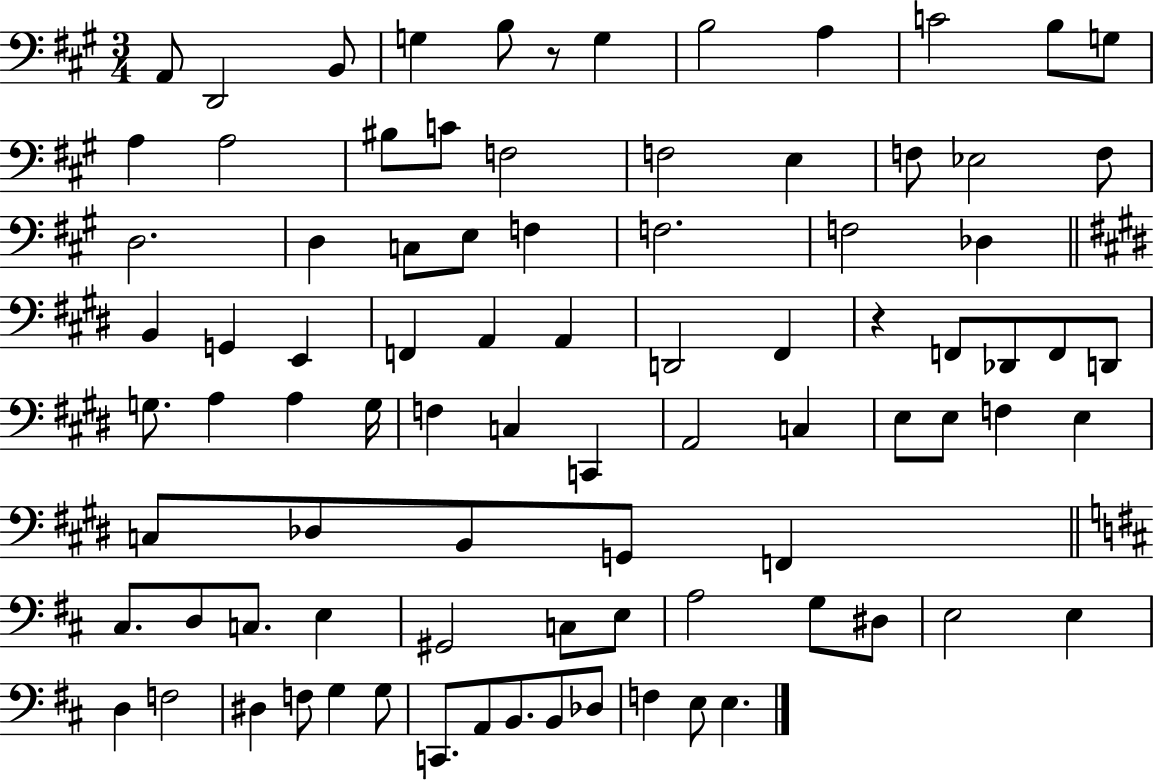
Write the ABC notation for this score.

X:1
T:
M:3/4
L:1/8
K:A clef=bass
A,, D,,4 B,, | =G,2 B, z =G,2 | B,4 A,2 | =C4 B, =G, |
A,2 A,4 | ^B, =C =F,4 | =F,4 E,2 | =F, _E,4 =F, |
D,6 | D,2 =C, E, =F,2 | =F,6 | =F,4 _D,2 ||
K:E clef=bass
B,,2 =G,,2 E,,2 | =F,,2 A,,2 A,,2 | =D,,4 F,,2 | z2 =F,, _D,, =F,, =D,, |
=G,3/2 A,2 A,2 =G,/2 | =F,2 =C,2 =C,,2 | A,,4 =C,2 | E, E, =F,2 E,2 |
=C, _D, B,, =G,, =F,,2 ||
K:Bm clef=bass
C,3/2 D, =C,3/2 E,2 | ^G,,4 =C, E, | A,4 G, ^D, | E,4 E,2 |
D,2 =F,4 | ^D,2 =F, G,2 G, | =C,,3/2 A,, B,,3/2 B,, _D, | =F,2 E, E,3 |]